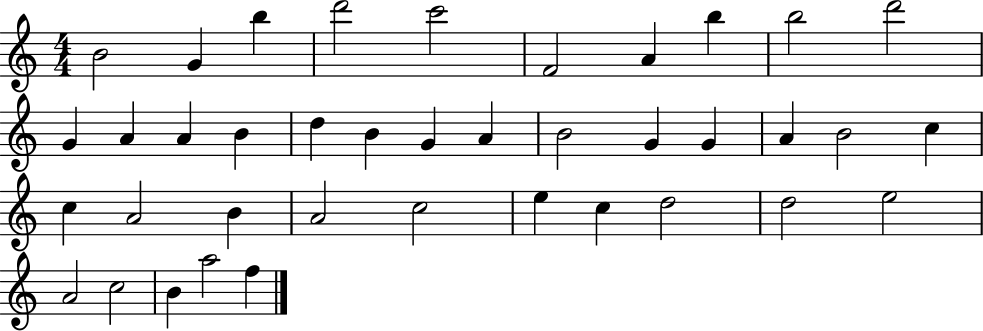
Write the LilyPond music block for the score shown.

{
  \clef treble
  \numericTimeSignature
  \time 4/4
  \key c \major
  b'2 g'4 b''4 | d'''2 c'''2 | f'2 a'4 b''4 | b''2 d'''2 | \break g'4 a'4 a'4 b'4 | d''4 b'4 g'4 a'4 | b'2 g'4 g'4 | a'4 b'2 c''4 | \break c''4 a'2 b'4 | a'2 c''2 | e''4 c''4 d''2 | d''2 e''2 | \break a'2 c''2 | b'4 a''2 f''4 | \bar "|."
}